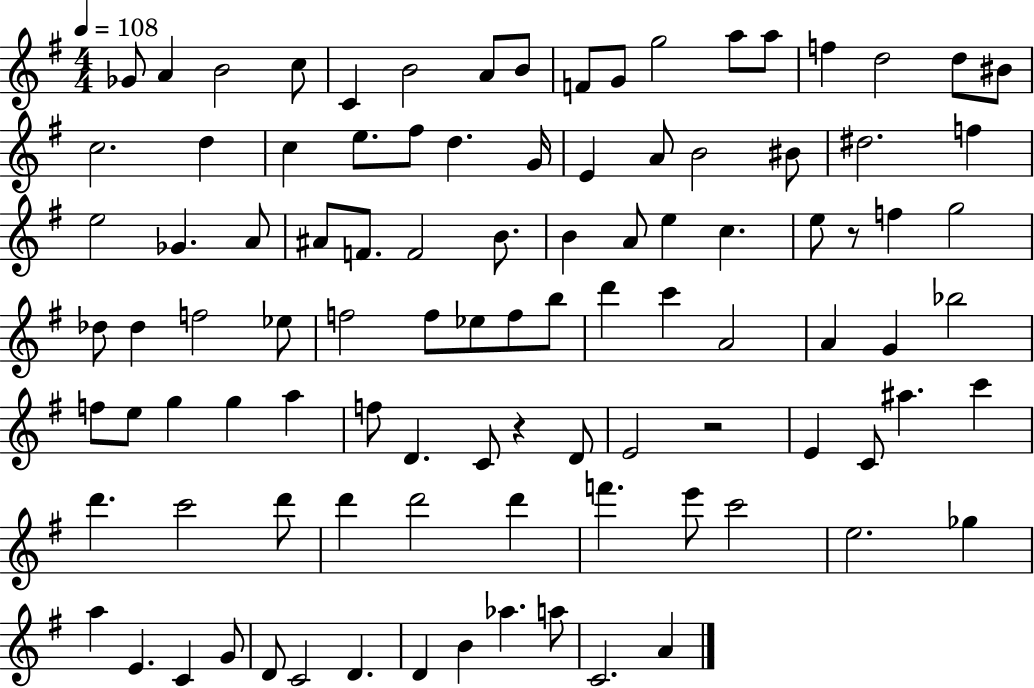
{
  \clef treble
  \numericTimeSignature
  \time 4/4
  \key g \major
  \tempo 4 = 108
  ges'8 a'4 b'2 c''8 | c'4 b'2 a'8 b'8 | f'8 g'8 g''2 a''8 a''8 | f''4 d''2 d''8 bis'8 | \break c''2. d''4 | c''4 e''8. fis''8 d''4. g'16 | e'4 a'8 b'2 bis'8 | dis''2. f''4 | \break e''2 ges'4. a'8 | ais'8 f'8. f'2 b'8. | b'4 a'8 e''4 c''4. | e''8 r8 f''4 g''2 | \break des''8 des''4 f''2 ees''8 | f''2 f''8 ees''8 f''8 b''8 | d'''4 c'''4 a'2 | a'4 g'4 bes''2 | \break f''8 e''8 g''4 g''4 a''4 | f''8 d'4. c'8 r4 d'8 | e'2 r2 | e'4 c'8 ais''4. c'''4 | \break d'''4. c'''2 d'''8 | d'''4 d'''2 d'''4 | f'''4. e'''8 c'''2 | e''2. ges''4 | \break a''4 e'4. c'4 g'8 | d'8 c'2 d'4. | d'4 b'4 aes''4. a''8 | c'2. a'4 | \break \bar "|."
}